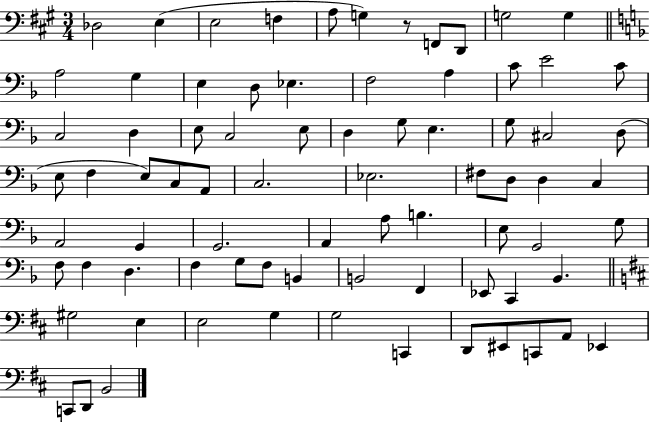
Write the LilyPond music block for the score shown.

{
  \clef bass
  \numericTimeSignature
  \time 3/4
  \key a \major
  des2 e4( | e2 f4 | a8 g4) r8 f,8 d,8 | g2 g4 | \break \bar "||" \break \key f \major a2 g4 | e4 d8 ees4. | f2 a4 | c'8 e'2 c'8 | \break c2 d4 | e8 c2 e8 | d4 g8 e4. | g8 cis2 d8( | \break e8 f4 e8) c8 a,8 | c2. | ees2. | fis8 d8 d4 c4 | \break a,2 g,4 | g,2. | a,4 a8 b4. | e8 g,2 g8 | \break f8 f4 d4. | f4 g8 f8 b,4 | b,2 f,4 | ees,8 c,4 bes,4. | \break \bar "||" \break \key d \major gis2 e4 | e2 g4 | g2 c,4 | d,8 eis,8 c,8 a,8 ees,4 | \break c,8 d,8 b,2 | \bar "|."
}